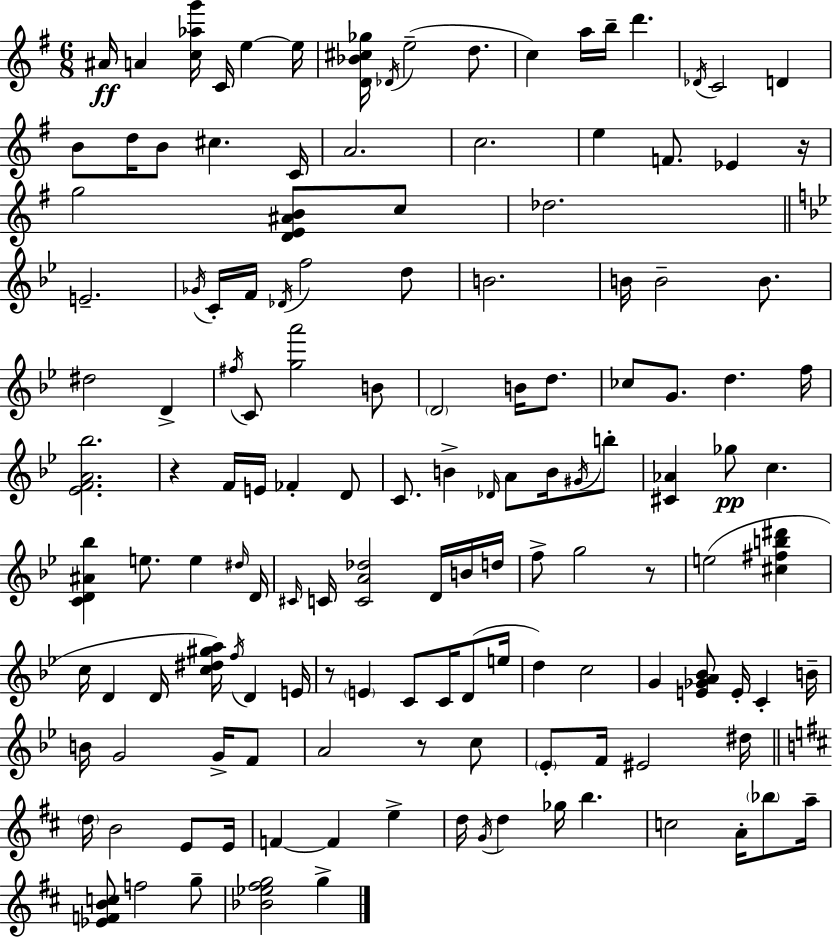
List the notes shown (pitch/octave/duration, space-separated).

A#4/s A4/q [C5,Ab5,G6]/s C4/s E5/q E5/s [D4,Bb4,C#5,Gb5]/s {Db4/s} E5/h D5/e. C5/q A5/s B5/s D6/q. {Db4/s} C4/h D4/q B4/e D5/s B4/e C#5/q. C4/s A4/h. C5/h. E5/q F4/e. Eb4/q R/s G5/h [D4,E4,A#4,B4]/e C5/e Db5/h. E4/h. {Gb4/s} C4/s F4/s {Db4/s} F5/h D5/e B4/h. B4/s B4/h B4/e. D#5/h D4/q {F#5/s} C4/e [G5,A6]/h B4/e D4/h B4/s D5/e. Cb5/e G4/e. D5/q. F5/s [Eb4,F4,A4,Bb5]/h. R/q F4/s E4/s Fb4/q D4/e C4/e. B4/q {Db4/s} A4/e B4/s {G#4/s} B5/e [C#4,Ab4]/q Gb5/e C5/q. [C4,D4,A#4,Bb5]/q E5/e. E5/q {D#5/s} D4/s {C#4/s} C4/s [C4,A4,Db5]/h D4/s B4/s D5/s F5/e G5/h R/e E5/h [C#5,F#5,B5,D#6]/q C5/s D4/q D4/s [C5,D#5,G#5,A5]/s {F5/s} D4/q E4/s R/e E4/q C4/e C4/s D4/e E5/s D5/q C5/h G4/q [E4,Gb4,A4,Bb4]/e E4/s C4/q B4/s B4/s G4/h G4/s F4/e A4/h R/e C5/e Eb4/e F4/s E#4/h D#5/s D5/s B4/h E4/e E4/s F4/q F4/q E5/q D5/s {G4/s} D5/q Gb5/s B5/q. C5/h A4/s Bb5/e A5/s [Eb4,F4,B4,C5]/e F5/h G5/e [Bb4,Eb5,F#5,G5]/h G5/q